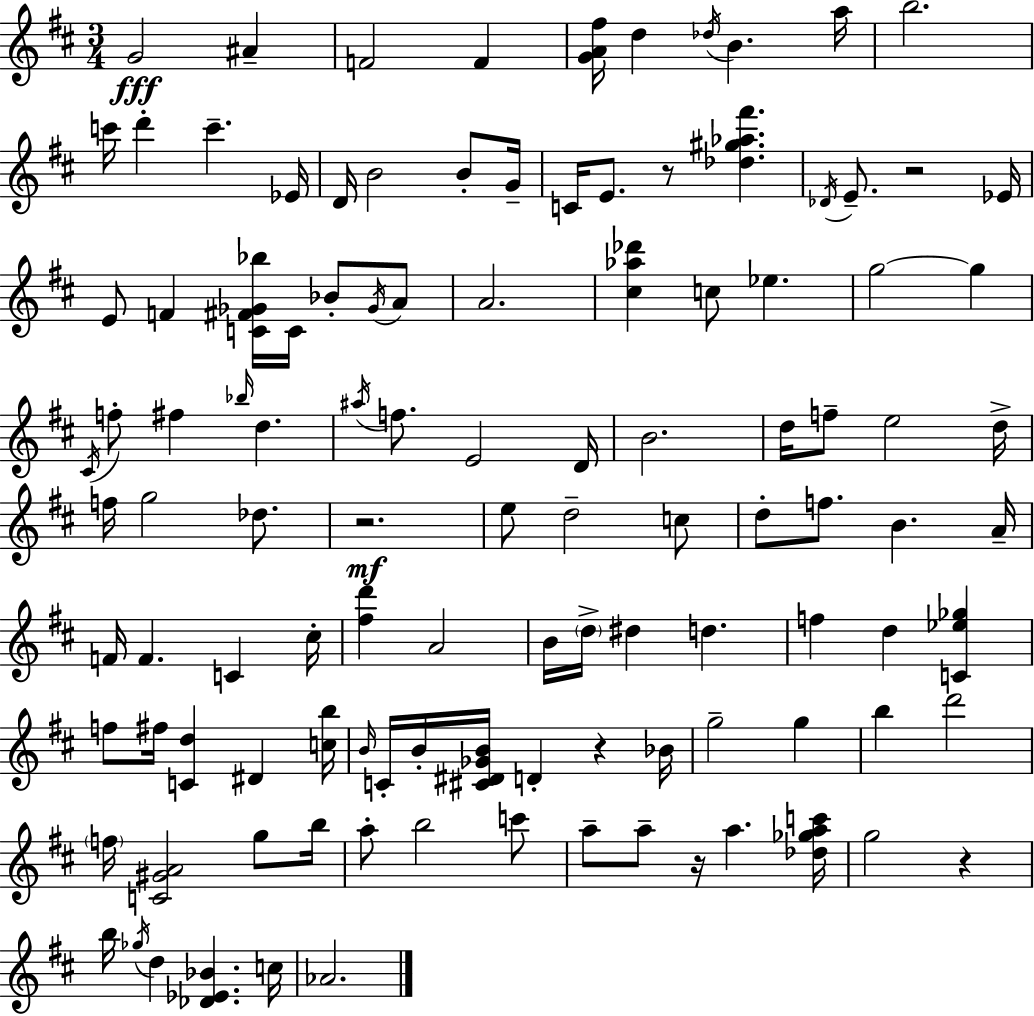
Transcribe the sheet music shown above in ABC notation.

X:1
T:
M:3/4
L:1/8
K:D
!fff!G4 !tenuto!^A2 | =F4 =F2 | [GAf]/2 d2 {/_d/2} B3 a/2 | b6 |
=c'/2 .d'2 !tenuto!=c'3 _E/2 | D/2 B4 .B !tenuto!G/2 | =C/2 E3/2 z [_d^g_af']3 | {/_D/2} !tenuto!E3/2 z4 _E/2 |
E =F2 [=C^F_G_b]/2 =C/2 ._B {/_G/2} A | A6 | [c_a_d']2 =c _e3 | g4- g2 |
{/C/2} .=f ^f2 {_b/2} d3 | {/^a/2} =f3/2 E4 D/2 | B6 | d/2 !tenuto!=f e4 !accent!d/2 |
=f/2 g4 _d3/2 | !mf!z6 | e !tenuto!d4 =c | .d =f3/2 B3 !tenuto!A/2 |
=F/2 =F3 =C2 .^c/2 | [fd']2 A4 | B/2 !accent!d/2 ^d2 =d3 | =f2 d2 [=C_e_g]2 |
=f ^f/2 [=Cd]2 ^D2 [=cb]/2 | {B/2} .=C/2 .B/2 [^C^D_GB]/2 .=D2 z2 _B/2 | !tenuto!g4 g2 | b2 d'4 |
=f/2 [=C^GA]4 =g b/2 | .a b4 =c' | !tenuto!a !tenuto!a z/2 a3 [_d_ga=c']/2 | g4 z2 |
b/2 {/_g/2} d2 [_D_E_B]3 =c/2 | _A6 |]